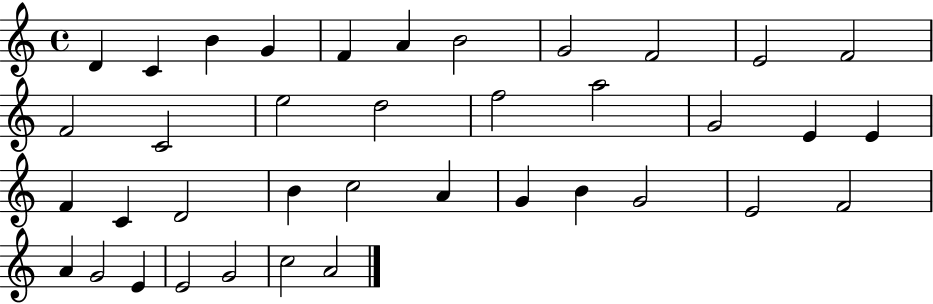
X:1
T:
M:C
L:1/8
K:C
D2 C2 B2 G2 | F2 A2 B4 | G4 F4 | E4 F4 |
F4 C4 | e4 d4 | f4 a4 | G4 E2 E2 |
F2 C2 D4 | B2 c4 A2 | G2 B2 G4 | E4 F4 |
A2 G4 E2 | E4 G4 | c4 A4 |]